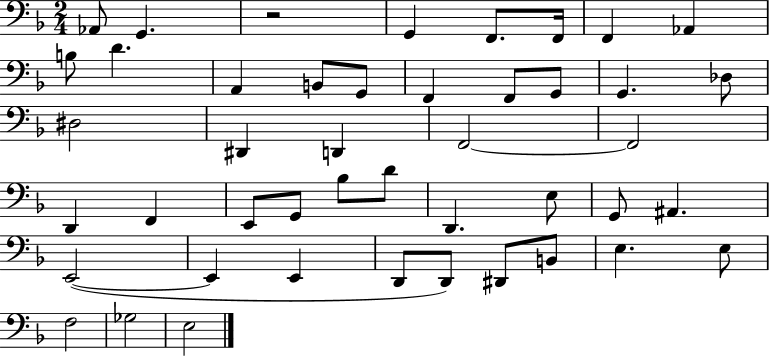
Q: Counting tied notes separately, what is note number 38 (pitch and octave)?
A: D#2